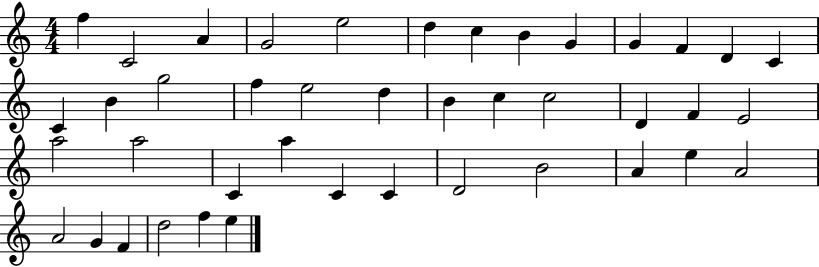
X:1
T:
M:4/4
L:1/8
K:C
f2 C4 A2 | G4 e4 | d2 c2 B2 G2 | G2 F2 D2 C2 |
C2 B2 g4 | f2 e4 d2 | B2 c2 c4 | D2 F2 E4 |
a4 a4 | C2 a2 C2 C2 | D4 B4 | A2 e2 A4 |
A4 G2 F2 | d4 f2 e2 |]